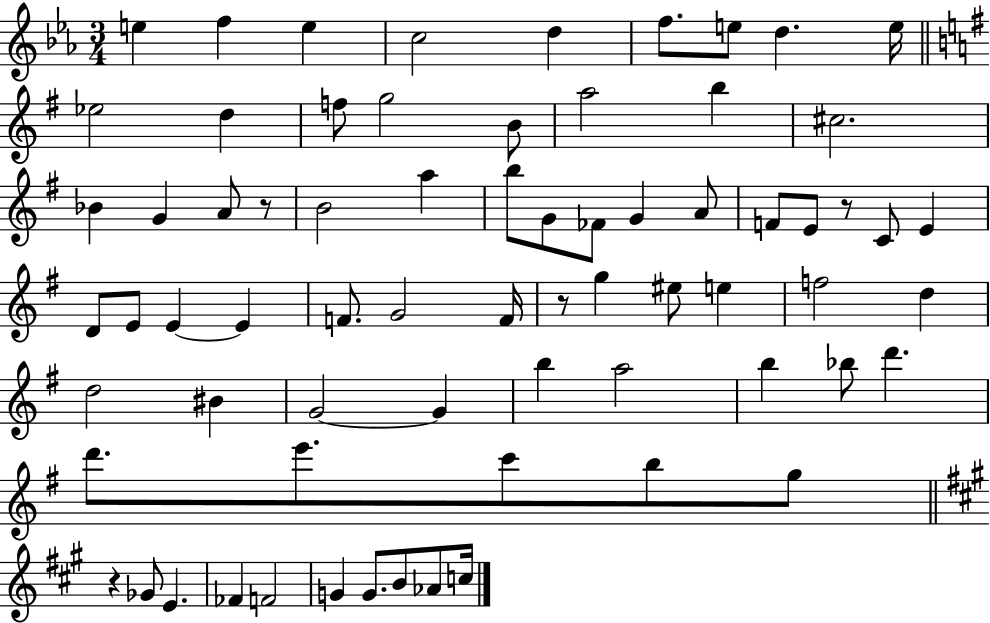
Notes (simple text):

E5/q F5/q E5/q C5/h D5/q F5/e. E5/e D5/q. E5/s Eb5/h D5/q F5/e G5/h B4/e A5/h B5/q C#5/h. Bb4/q G4/q A4/e R/e B4/h A5/q B5/e G4/e Fb4/e G4/q A4/e F4/e E4/e R/e C4/e E4/q D4/e E4/e E4/q E4/q F4/e. G4/h F4/s R/e G5/q E#5/e E5/q F5/h D5/q D5/h B#4/q G4/h G4/q B5/q A5/h B5/q Bb5/e D6/q. D6/e. E6/e. C6/e B5/e G5/e R/q Gb4/e E4/q. Fb4/q F4/h G4/q G4/e. B4/e Ab4/e C5/s